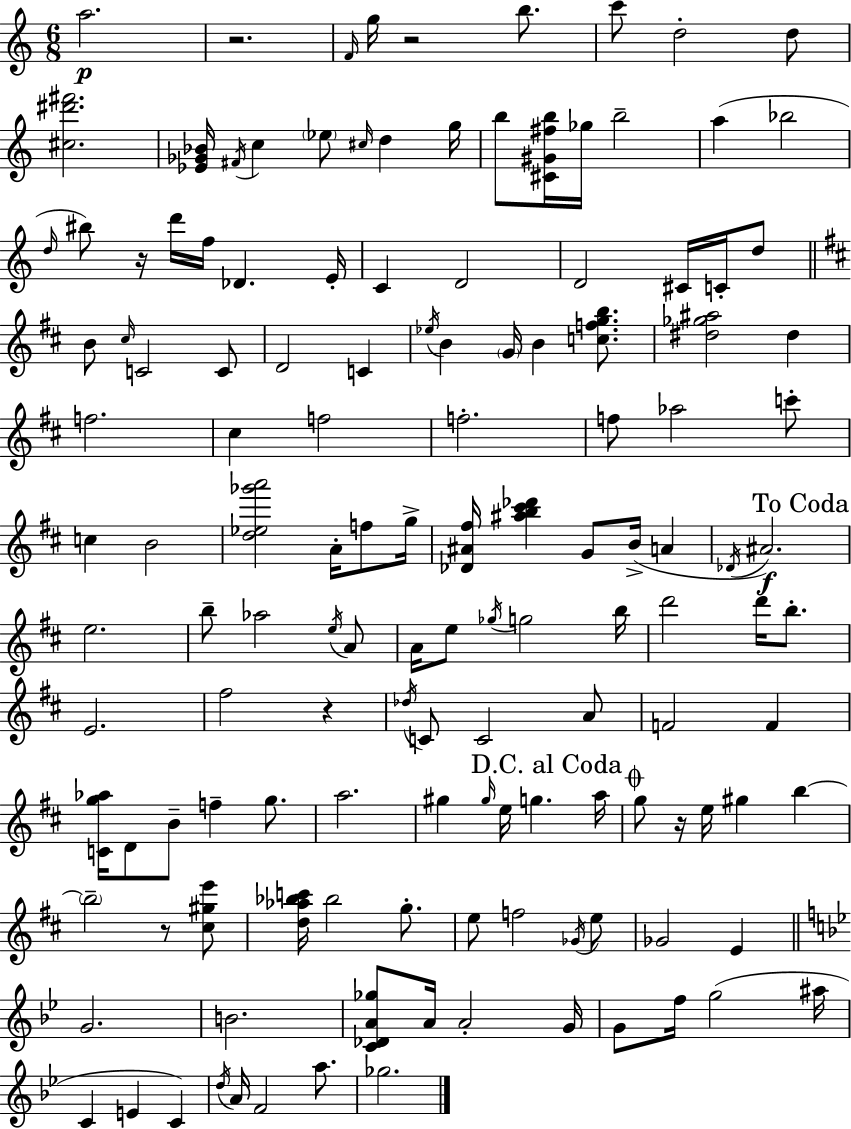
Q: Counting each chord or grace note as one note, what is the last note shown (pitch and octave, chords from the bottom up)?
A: Gb5